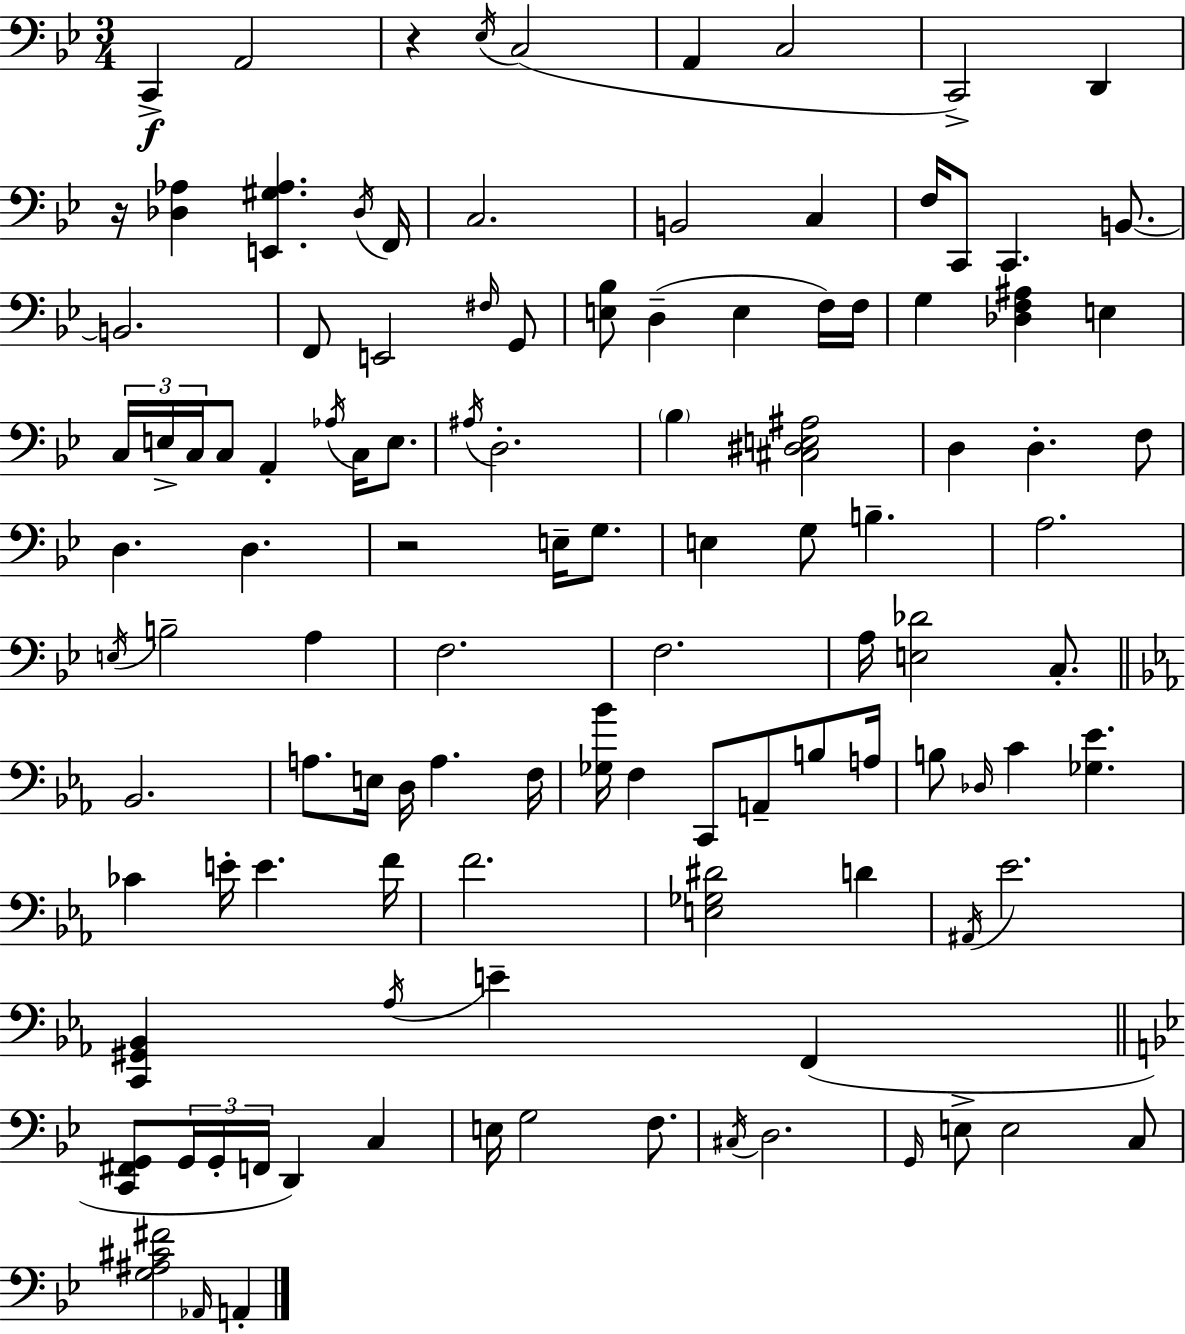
X:1
T:
M:3/4
L:1/8
K:Gm clef=bass
!f!!accent!C,,2 A,,4 | z2 {/E,/2} (C,4 | A,,2 C,4 | !accent!C,,4) D,,2 |
z/2 [_D,_A,]2 [=E,,^G,_A,]3 {/_D,/2} F,,/2 | C,6 | =B,,4 C,2 | F,/2 C,, C,,3 =B,,3/2- |
=B,,6 | F,, =E,,4 {^F,/2} G,, | [=E,B,] (!tenuto!D,2 =E,2 F,/2) F,/2 | G,2 [_D,F,^A,]2 =E,2 |
(3C,/2 !accent!=E,/2 C,/2 C, .A,,2 {/_A,/2} C,/2 =E,3/2 | {/^A,/2} .D,6 | B,2 [^C,^D,=E,^A,]4 | D,2 .D,3 F, |
D,3 D,3 | z4 !tenuto!=E,/2 G,3/2 | =E,2 G, !tenuto!=B,3 | A,6 |
{/=E,/2} !tenuto!=B,4 A,2 | F,6 | F,6 | A,/2 [=E,_D]4 .C,3/2 ||
K:Cm clef=bass
B,,6 | =A,3/2 =E,/2 D,/2 =A,3 F,/2 | [_G,B]/2 F,2 C,, !tenuto!=A,, =B, =A,/2 | =B, {_D,/2} C2 [_G,E]3 |
_C2 .=E/2 =E3 F/2 | F6 | [=E,_G,^D]4 =D2 | {/^A,,/2} E6 |
[C,,^G,,B,,]2 {/A,/2} !tenuto!=E2 (F,,2 ||
K:Bb clef=bass
[C,,^F,,G,,] (3G,,/2 .G,,/2 =F,,/2 D,,2) C,2 | =E,/2 G,4 F,3/2 | {/^C,/2} D,6 | {G,,/2} !accent!=E, =E,4 C, |
[G,^A,^C^F]4 {_A,,/2} .=A,,2 |]